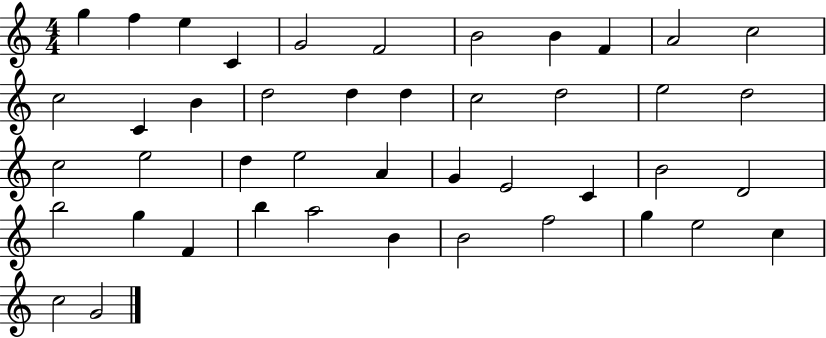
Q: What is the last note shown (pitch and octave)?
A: G4